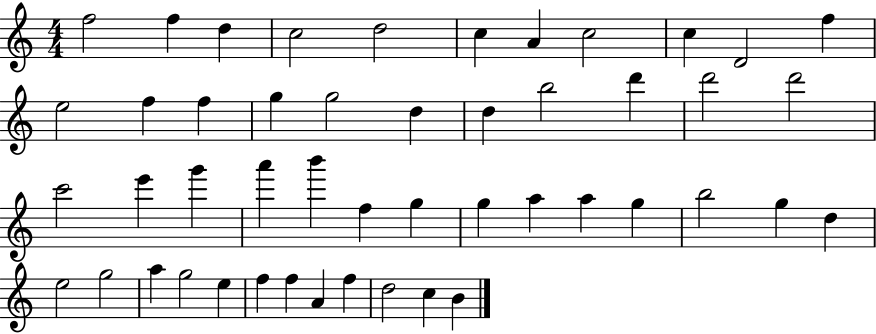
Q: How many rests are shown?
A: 0